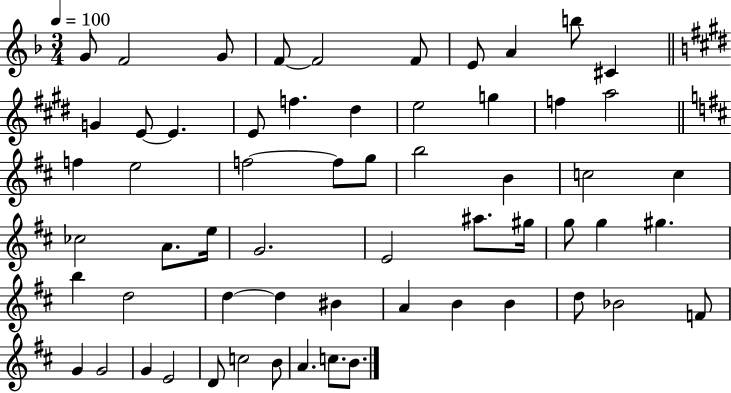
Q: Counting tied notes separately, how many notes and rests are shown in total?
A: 60